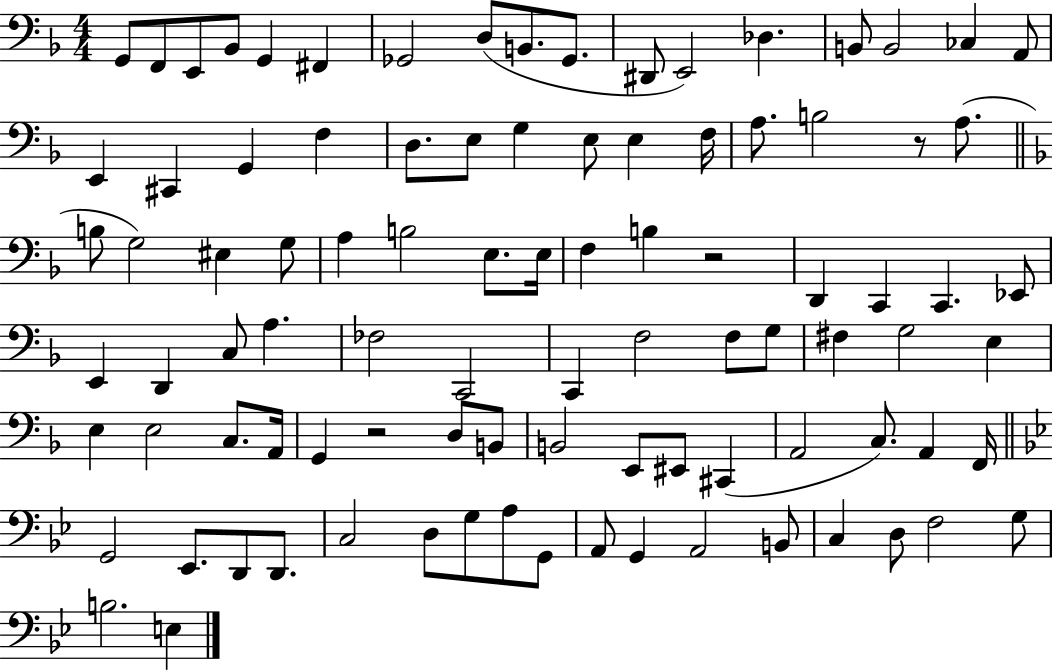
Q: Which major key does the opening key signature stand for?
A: F major